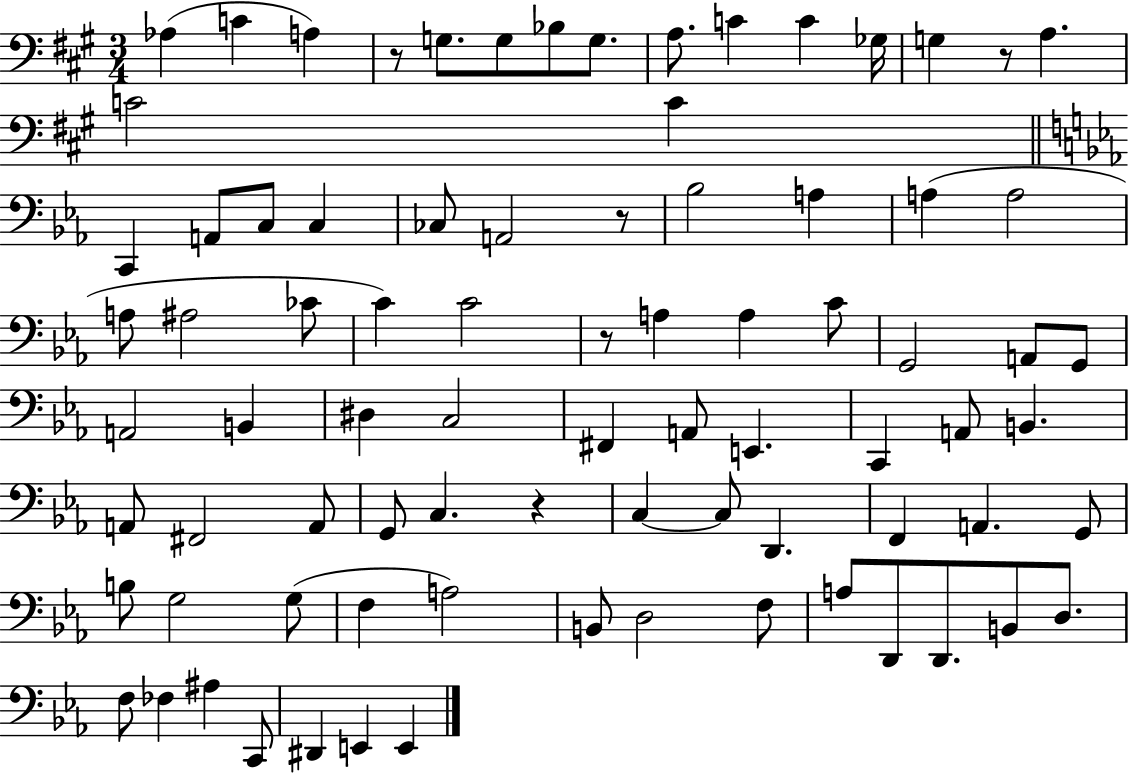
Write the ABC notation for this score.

X:1
T:
M:3/4
L:1/8
K:A clef=bass
(_A,2 =C2 =A,2) | z =G,3/2 =G, _B, =G,3/2 | A,3/2 =C2 =C2 _G,/2 | =G,2 z A,3 |
=C4 =C2 ||
K:Eb clef=bass
C,,2 =A,, C, C,2 | _C, =A,,4 z | B,4 =A,2 | (=A,2 =A,4 |
=A, ^A,4 _C | C2) C4 | z =A,2 =A,2 C | G,,4 =A,, G,, |
=A,,4 =B,,2 | ^D,2 C,4 | ^F,,2 =A,, =E,,3 | C,,2 =A,, =B,,3 |
=A,, ^F,,4 =A,, | G,, C,3 z2 | C,2- C, D,,3 | F,,2 =A,,3 G,, |
=B, G,4 (G, | F,2 =A,4) | =B,, D,4 F, | =A, D,, D,,3/2 =B,, D,3/2 |
F, _F,2 ^A,2 C,, | ^D,,2 =E,,2 =E,,2 |]